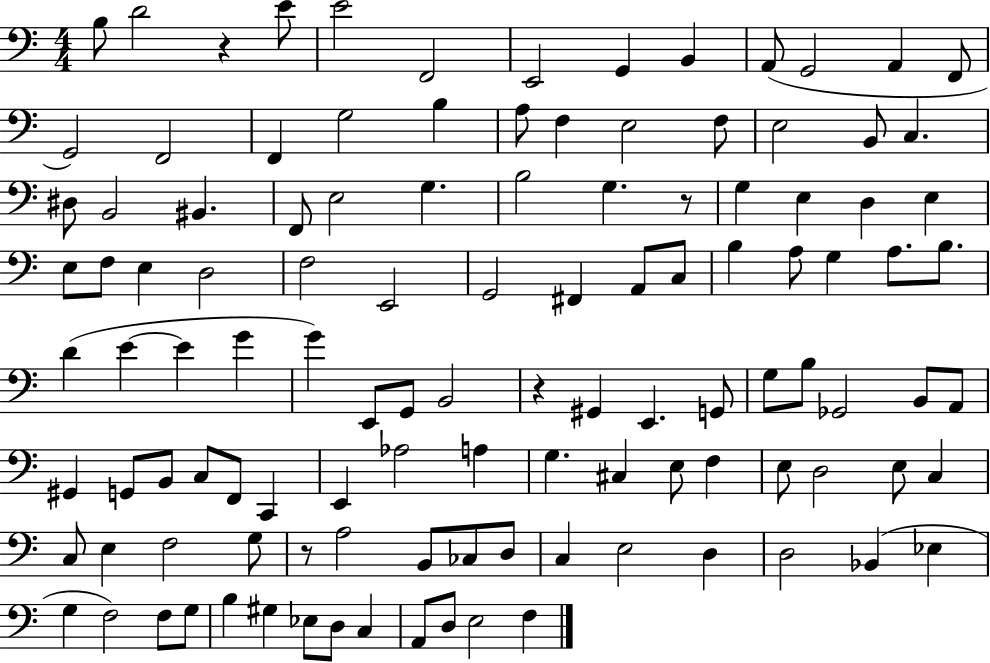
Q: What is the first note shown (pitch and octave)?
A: B3